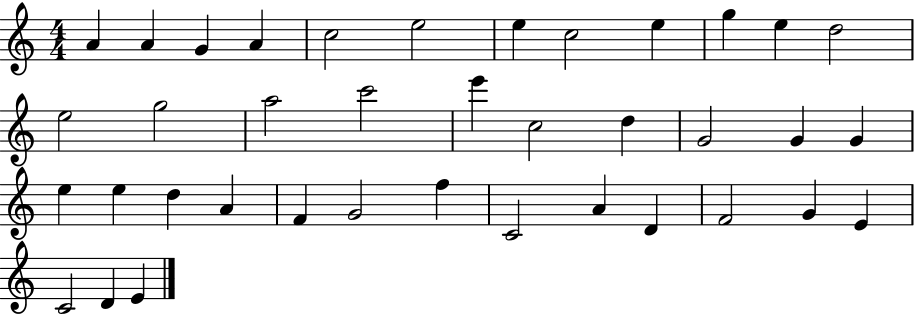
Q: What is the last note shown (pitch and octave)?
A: E4